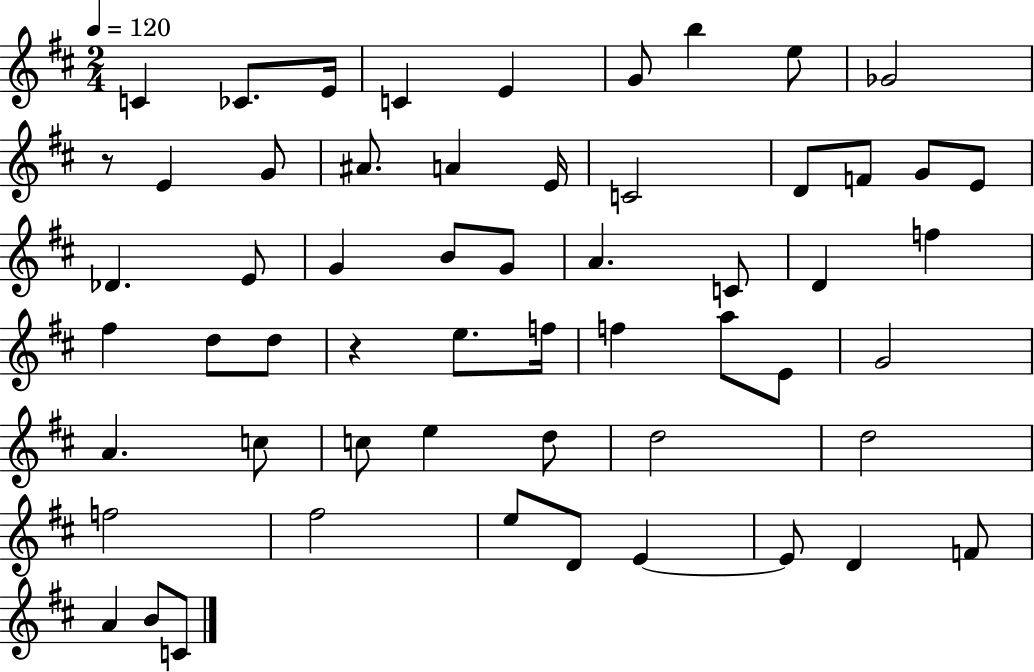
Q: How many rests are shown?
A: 2